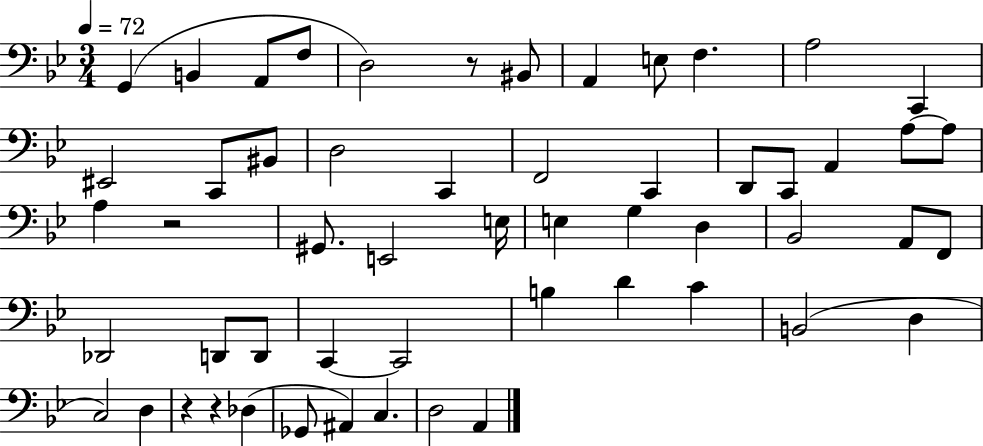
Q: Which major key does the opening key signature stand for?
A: Bb major